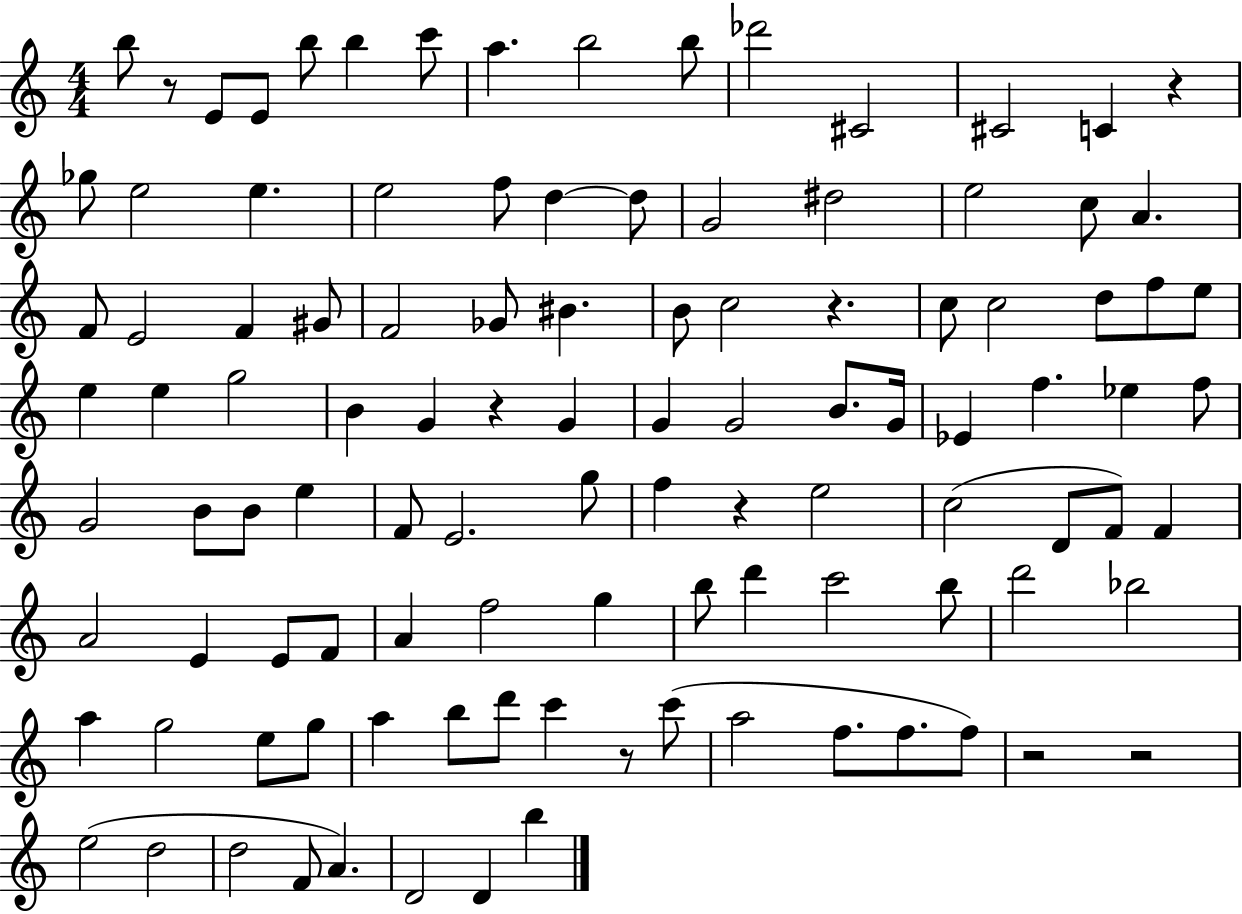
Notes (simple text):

B5/e R/e E4/e E4/e B5/e B5/q C6/e A5/q. B5/h B5/e Db6/h C#4/h C#4/h C4/q R/q Gb5/e E5/h E5/q. E5/h F5/e D5/q D5/e G4/h D#5/h E5/h C5/e A4/q. F4/e E4/h F4/q G#4/e F4/h Gb4/e B#4/q. B4/e C5/h R/q. C5/e C5/h D5/e F5/e E5/e E5/q E5/q G5/h B4/q G4/q R/q G4/q G4/q G4/h B4/e. G4/s Eb4/q F5/q. Eb5/q F5/e G4/h B4/e B4/e E5/q F4/e E4/h. G5/e F5/q R/q E5/h C5/h D4/e F4/e F4/q A4/h E4/q E4/e F4/e A4/q F5/h G5/q B5/e D6/q C6/h B5/e D6/h Bb5/h A5/q G5/h E5/e G5/e A5/q B5/e D6/e C6/q R/e C6/e A5/h F5/e. F5/e. F5/e R/h R/h E5/h D5/h D5/h F4/e A4/q. D4/h D4/q B5/q